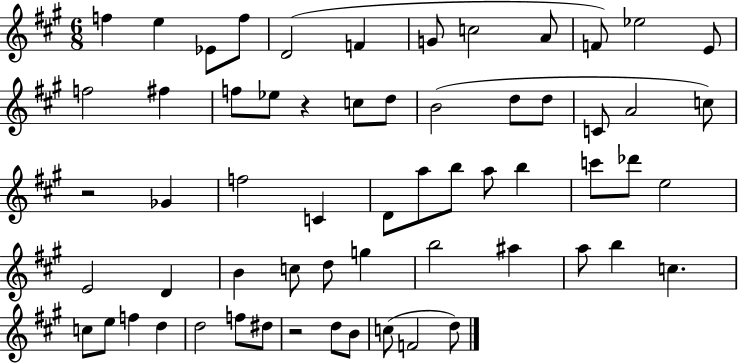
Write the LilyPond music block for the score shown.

{
  \clef treble
  \numericTimeSignature
  \time 6/8
  \key a \major
  f''4 e''4 ees'8 f''8 | d'2( f'4 | g'8 c''2 a'8 | f'8) ees''2 e'8 | \break f''2 fis''4 | f''8 ees''8 r4 c''8 d''8 | b'2( d''8 d''8 | c'8 a'2 c''8) | \break r2 ges'4 | f''2 c'4 | d'8 a''8 b''8 a''8 b''4 | c'''8 des'''8 e''2 | \break e'2 d'4 | b'4 c''8 d''8 g''4 | b''2 ais''4 | a''8 b''4 c''4. | \break c''8 e''8 f''4 d''4 | d''2 f''8 dis''8 | r2 d''8 b'8 | c''8( f'2 d''8) | \break \bar "|."
}